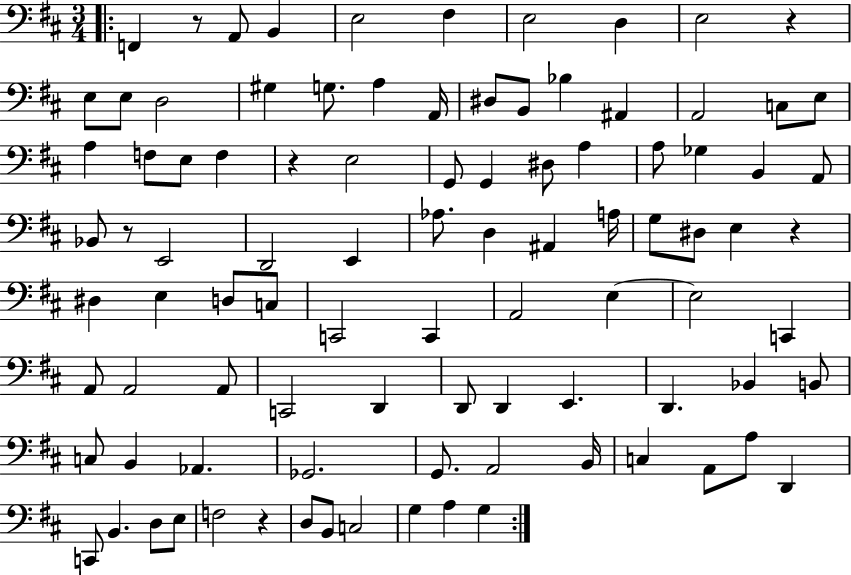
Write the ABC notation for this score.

X:1
T:
M:3/4
L:1/8
K:D clef=bass
|: =F,,2 z A,, B,,2 | E,4 F,2 | E,4 D,2 | E,4 z2 |
E, E, D,4 | ^G,2 =G,3/2 A,2 A,,/2 | ^D, B,, _B,2 ^A,,2 | A,,4 =C, E, |
A,2 =F, E, =F,2 | z2 E,4 | G,, G,,2 ^D, A,2 | A, _G,2 B,,2 A,, |
_B,, z E,,4 | D,,4 E,,2 | _A,3/2 D,2 ^A,,2 =A,/2 | G, ^D, E,2 z2 |
^D,2 E,2 =D, =C, | =C,,4 =C,,2 | A,,4 E,2- | E,4 =C,,2 |
A,, A,,4 A,, | =C,,4 D,,2 | D,, D,,2 E,,3 | D,,3 _B,,2 =B,, |
=C, B,,2 _A,,3 | _G,,6 | G,,3/2 A,,4 B,,/2 | =C,2 A,, A, D,,2 |
=C,, B,,3 D, E, | =F,4 z2 | D, B,, =C,4 | G,2 A,2 G,2 :|